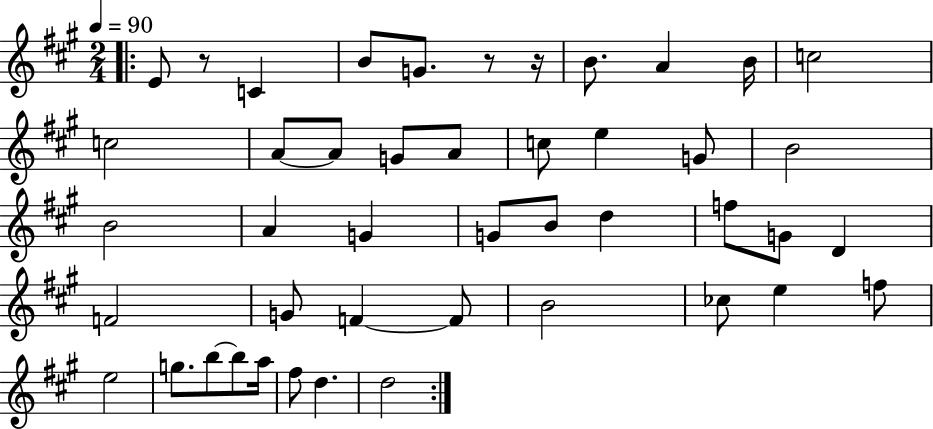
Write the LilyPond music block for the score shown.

{
  \clef treble
  \numericTimeSignature
  \time 2/4
  \key a \major
  \tempo 4 = 90
  \repeat volta 2 { \bar ".|:" e'8 r8 c'4 | b'8 g'8. r8 r16 | b'8. a'4 b'16 | c''2 | \break c''2 | a'8~ a'8 g'8 a'8 | c''8 e''4 g'8 | b'2 | \break b'2 | a'4 g'4 | g'8 b'8 d''4 | f''8 g'8 d'4 | \break f'2 | g'8 f'4~ f'8 | b'2 | ces''8 e''4 f''8 | \break e''2 | g''8. b''8~ b''8 a''16 | fis''8 d''4. | d''2 | \break }
}